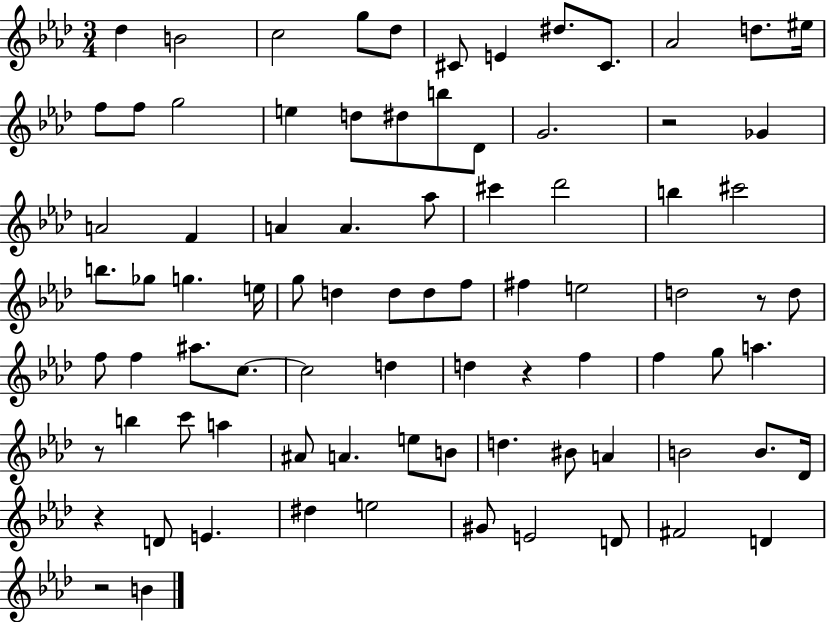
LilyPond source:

{
  \clef treble
  \numericTimeSignature
  \time 3/4
  \key aes \major
  des''4 b'2 | c''2 g''8 des''8 | cis'8 e'4 dis''8. cis'8. | aes'2 d''8. eis''16 | \break f''8 f''8 g''2 | e''4 d''8 dis''8 b''8 des'8 | g'2. | r2 ges'4 | \break a'2 f'4 | a'4 a'4. aes''8 | cis'''4 des'''2 | b''4 cis'''2 | \break b''8. ges''8 g''4. e''16 | g''8 d''4 d''8 d''8 f''8 | fis''4 e''2 | d''2 r8 d''8 | \break f''8 f''4 ais''8. c''8.~ | c''2 d''4 | d''4 r4 f''4 | f''4 g''8 a''4. | \break r8 b''4 c'''8 a''4 | ais'8 a'4. e''8 b'8 | d''4. bis'8 a'4 | b'2 b'8. des'16 | \break r4 d'8 e'4. | dis''4 e''2 | gis'8 e'2 d'8 | fis'2 d'4 | \break r2 b'4 | \bar "|."
}